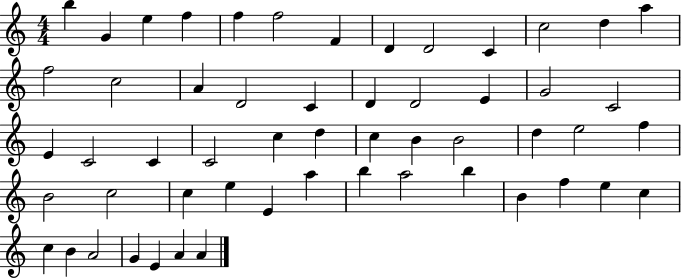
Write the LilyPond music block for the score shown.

{
  \clef treble
  \numericTimeSignature
  \time 4/4
  \key c \major
  b''4 g'4 e''4 f''4 | f''4 f''2 f'4 | d'4 d'2 c'4 | c''2 d''4 a''4 | \break f''2 c''2 | a'4 d'2 c'4 | d'4 d'2 e'4 | g'2 c'2 | \break e'4 c'2 c'4 | c'2 c''4 d''4 | c''4 b'4 b'2 | d''4 e''2 f''4 | \break b'2 c''2 | c''4 e''4 e'4 a''4 | b''4 a''2 b''4 | b'4 f''4 e''4 c''4 | \break c''4 b'4 a'2 | g'4 e'4 a'4 a'4 | \bar "|."
}